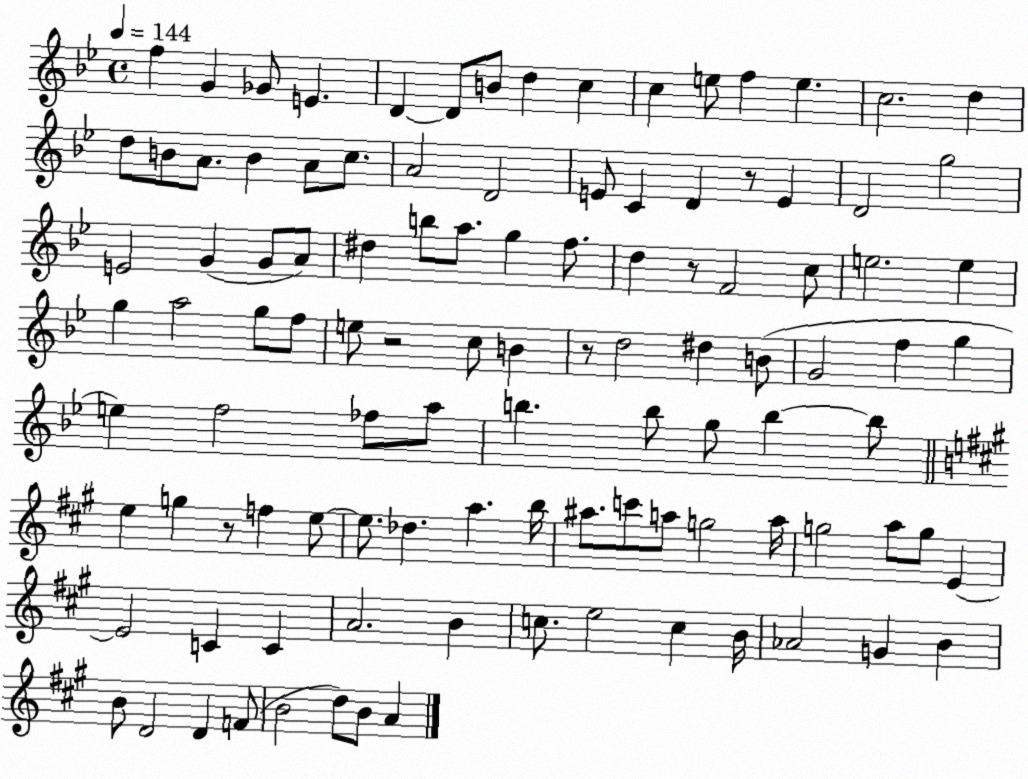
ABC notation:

X:1
T:
M:C
L:1/8
Q:1/4=144
K:Bb
f2 G2 _G =E3 | D2- D =B d2 c2 | c2 =e f2 =e3 | c6 d2 |
d =B A3/2 =B2 A c3/2 | A4 D4 | =E C2 D2 z =E2 | D4 g4 |
=E4 (G2 G A) | ^d2 =b a3/2 g2 f3/2 | d2 z F4 c | =e6 =e2 |
g2 a4 g f | =e z4 c =B2 | z d4 ^d2 (=B | G4 f2 g2 |
=e2) f4 _f a | =b3 =b g =b2- =b ||
K:A
e2 =g2 z =f2 e- | e3/2 _d3 a3 b/2 | ^a3/2 =c' =a =g4 =a/2 | =g4 a =g E2- |
E4 =C2 =C2 | A6 B2 | =c3/2 e4 =c2 B/2 | _A4 =G2 B2 |
B D4 D2 (=F | B4 d) B A2 |]